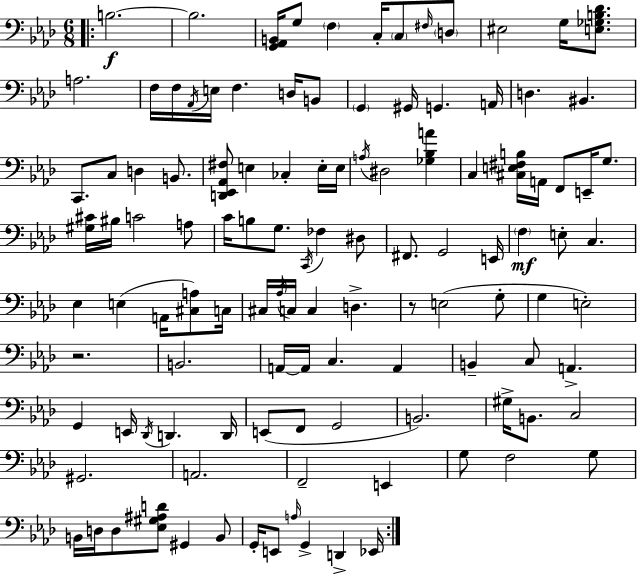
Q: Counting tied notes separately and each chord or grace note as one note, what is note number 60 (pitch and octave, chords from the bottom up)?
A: C3